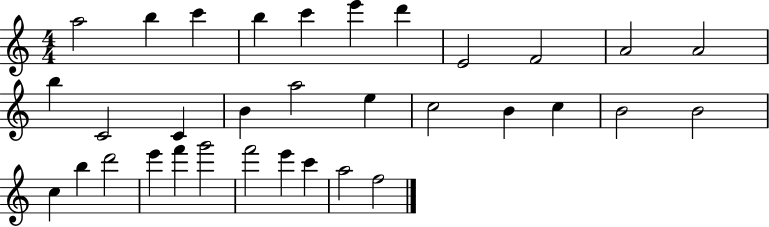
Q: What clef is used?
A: treble